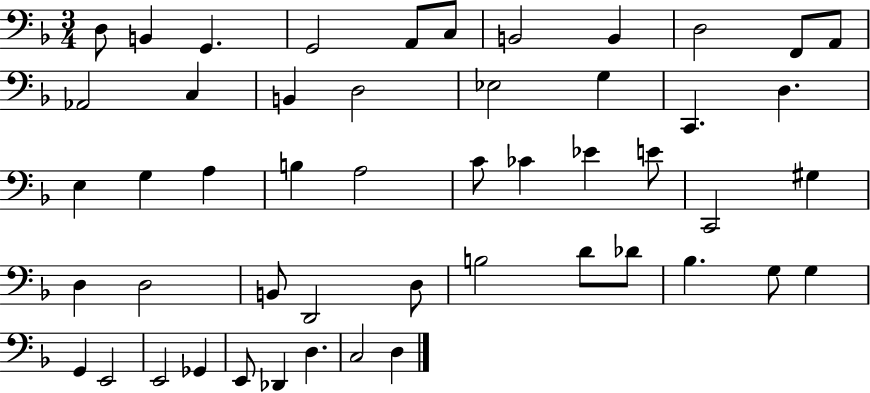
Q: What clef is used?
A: bass